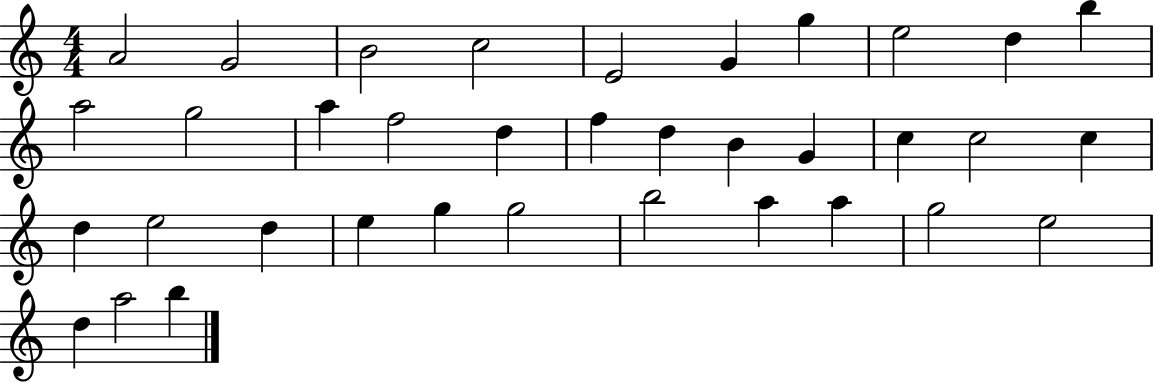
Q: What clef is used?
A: treble